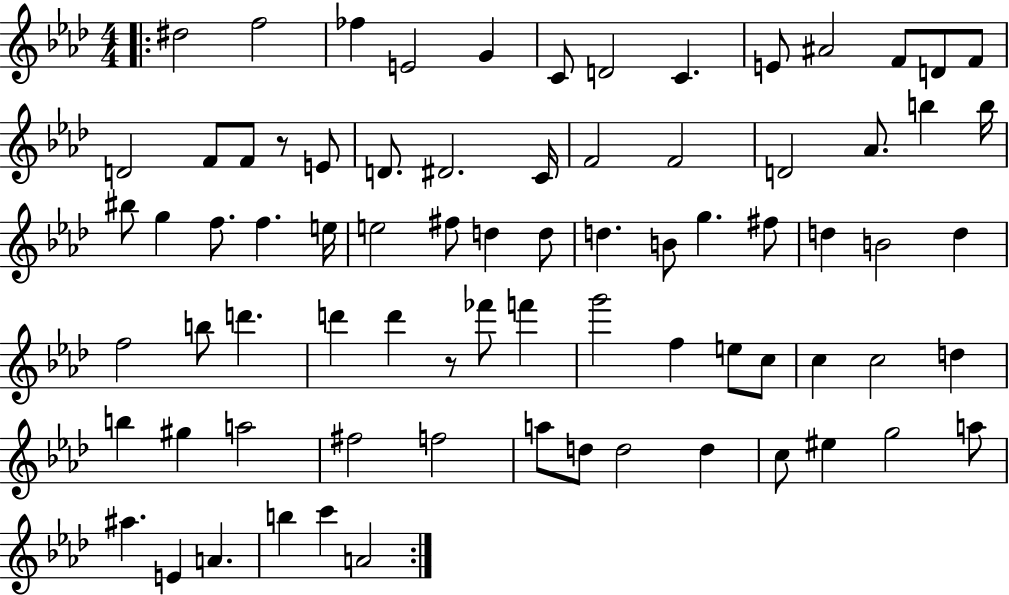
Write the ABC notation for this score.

X:1
T:
M:4/4
L:1/8
K:Ab
|: ^d4 f4 | _f2 =E4 G2 | C =D4 C3 | =E ^A4 F =D F |
=D4 F F z =E | =D3/2 ^D6 C/2 | F4 F4 | =D4 A3/2 =b2 =b/2 |
^b g2 f3/2 f3 =e/2 | =e4 ^f =d2 =d | =d3 =B g3 ^f | =d2 =B4 =d2 |
f4 =b =d'3 | =d'2 =d'2 z _f' =f'2 | g'4 f2 =e c | c2 c4 =d2 |
=b2 ^g2 =a4 | ^f4 =f4 | =a =d =d4 =d2 | c ^e2 g4 =a |
^a3 =E2 =A3 | =b2 c'2 =A4 :|